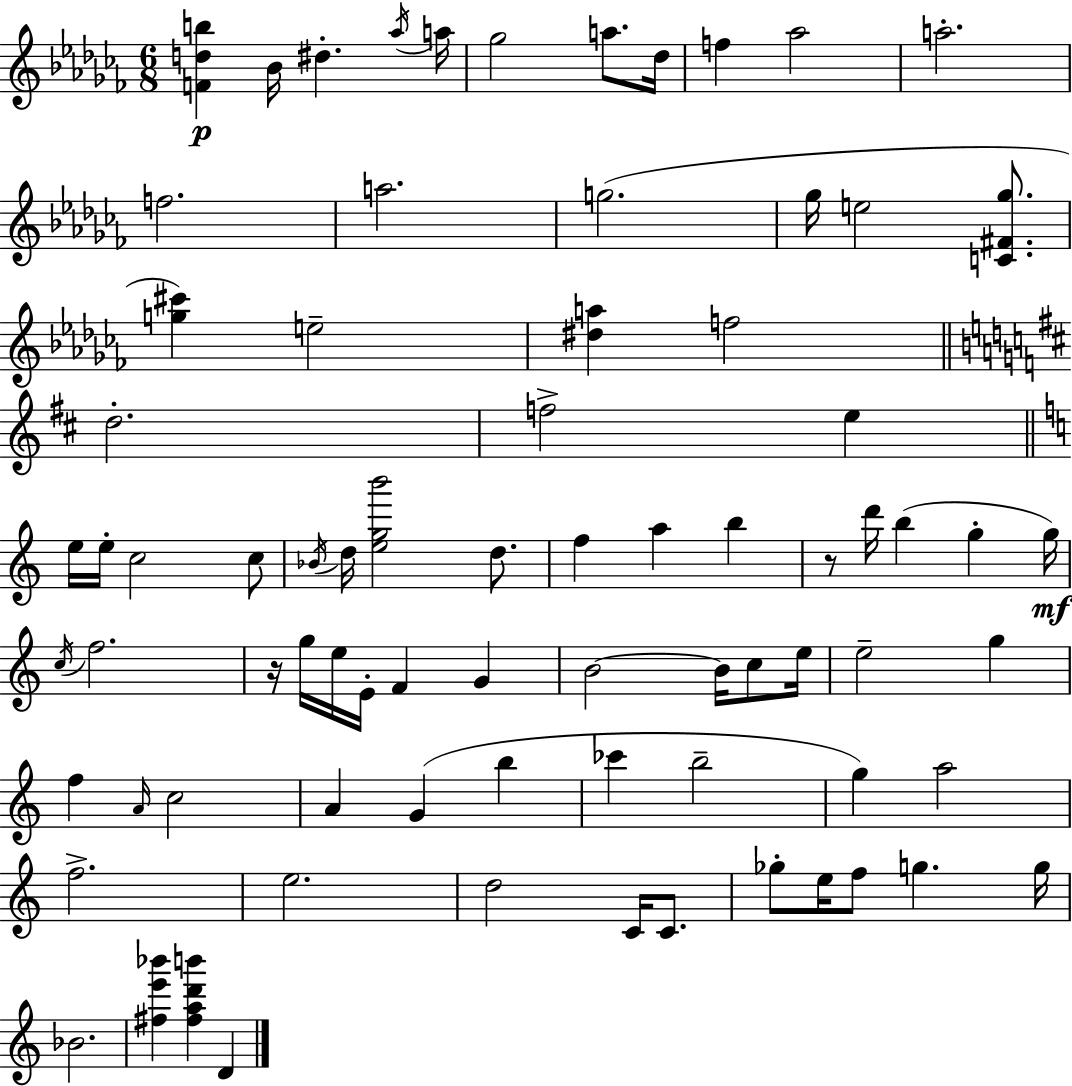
[F4,D5,B5]/q Bb4/s D#5/q. {Ab5/s} A5/s Gb5/h A5/e. Db5/s F5/q Ab5/h A5/h. F5/h. A5/h. G5/h. Gb5/s E5/h [C4,F#4,Gb5]/e. [G5,C#6]/q E5/h [D#5,A5]/q F5/h D5/h. F5/h E5/q E5/s E5/s C5/h C5/e {Bb4/s} D5/s [E5,G5,B6]/h D5/e. F5/q A5/q B5/q R/e D6/s B5/q G5/q G5/s {C5/s} F5/h. R/s G5/s E5/s E4/s F4/q G4/q B4/h B4/s C5/e E5/s E5/h G5/q F5/q {A4/s} C5/h A4/q G4/q B5/q Cb6/q B5/h G5/q A5/h F5/h. E5/h. D5/h C4/s C4/e. Gb5/e E5/s F5/e G5/q. G5/s Bb4/h. [F#5,E6,Bb6]/q [F#5,A5,D6,B6]/q D4/q